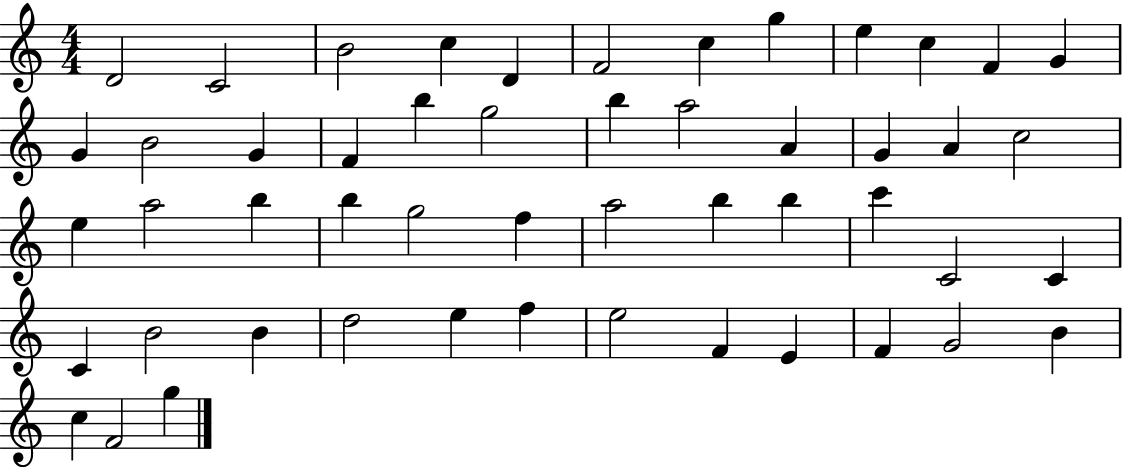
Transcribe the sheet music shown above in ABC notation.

X:1
T:
M:4/4
L:1/8
K:C
D4 C4 | B4 c2 D2 | F4 c2 g2 | e2 c2 F2 G2 |
G2 B4 G2 | F2 b2 g4 | b2 a4 A2 | G2 A2 c4 |
e2 a4 b2 | b2 g4 f2 | a4 b2 b2 | c'2 C4 C2 |
C2 B4 B2 | d4 e2 f2 | e4 F2 E2 | F2 G4 B2 |
c2 F4 g2 |]